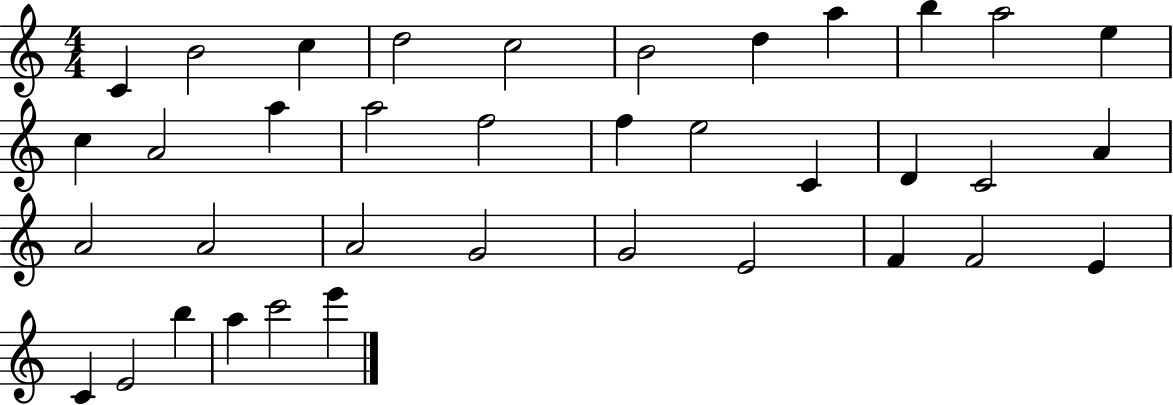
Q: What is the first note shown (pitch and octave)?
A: C4